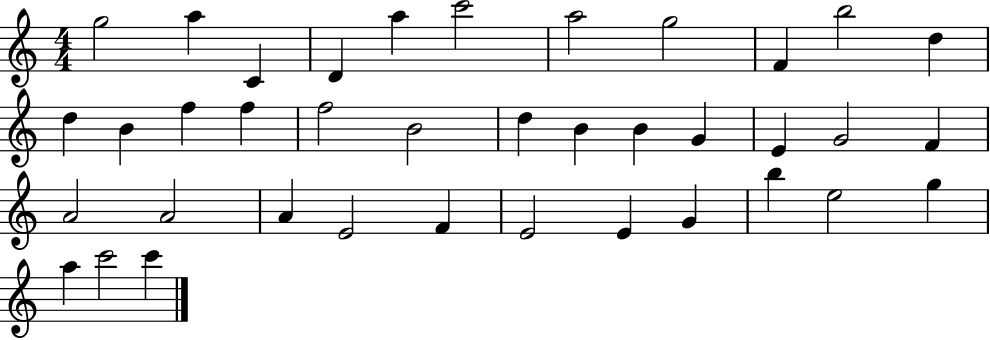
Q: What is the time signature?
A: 4/4